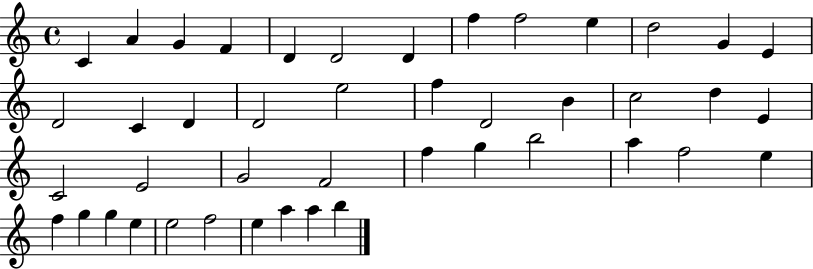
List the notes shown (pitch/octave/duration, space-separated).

C4/q A4/q G4/q F4/q D4/q D4/h D4/q F5/q F5/h E5/q D5/h G4/q E4/q D4/h C4/q D4/q D4/h E5/h F5/q D4/h B4/q C5/h D5/q E4/q C4/h E4/h G4/h F4/h F5/q G5/q B5/h A5/q F5/h E5/q F5/q G5/q G5/q E5/q E5/h F5/h E5/q A5/q A5/q B5/q